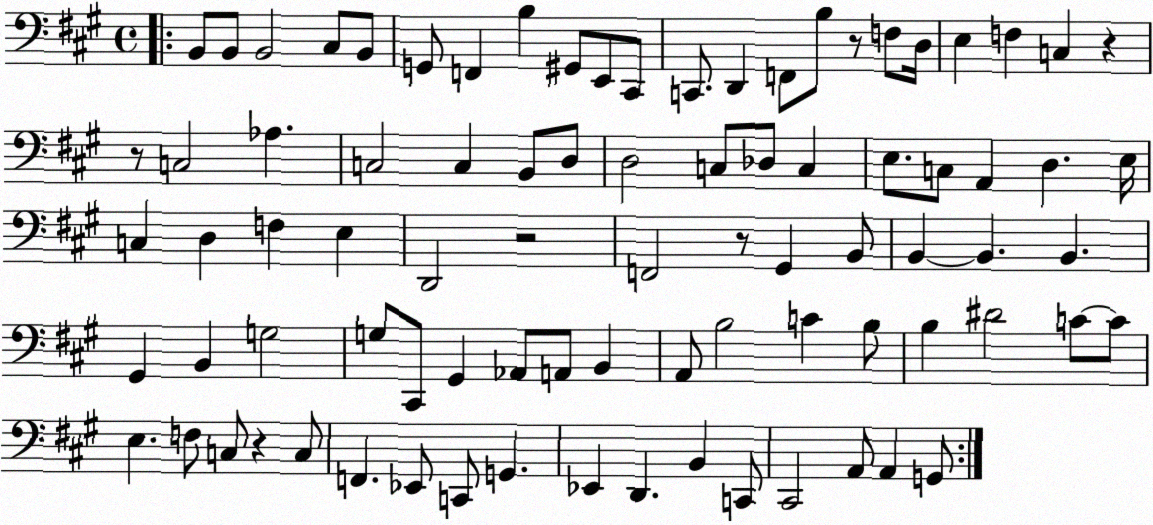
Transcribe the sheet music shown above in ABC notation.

X:1
T:
M:C
L:1/8
K:A clef=bass
|: B,, B,, B,,4 C, B,, | =G,, =F,,2 B,2 ^G,, E,, C,, | =C,,3/2 D,,2 =F,, B, z =F, D,/2 | E,2 =F,2 =C,2 z2 |
z =C,4 _A,3 | =C,4 =C,2 B,, D, | D,4 =C, _D, =C,2 | E,3/2 =C, A,,2 D,3 E,/2 |
=C,2 D,2 =F,2 E,2 | D,,4 z4 | =F,,4 z G,,2 B,, | B,,2- B,,3 B,,3 |
G,,2 B,,2 =G,4 | =G, C,, ^G,,2 _A,, =A,, B,,2 | A,, B,4 =C2 B, | B,2 ^D4 =C- =C |
E,3 =F, =C, z2 =C, | =F,,3 _E,, =C,, =G,,3 | _E,,2 D,,3 B,,2 =C,, | C,,4 A,, A,,2 =G,, :|